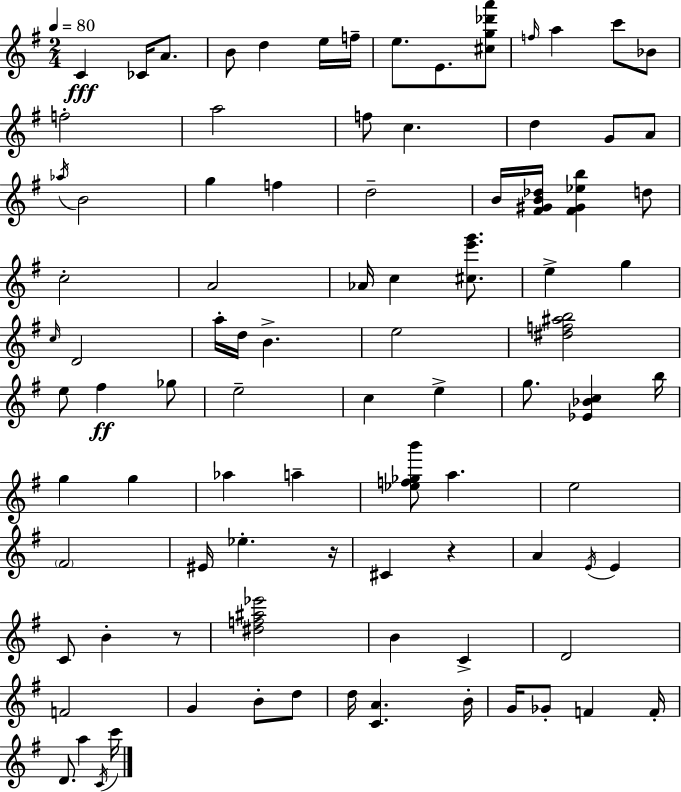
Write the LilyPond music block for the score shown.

{
  \clef treble
  \numericTimeSignature
  \time 2/4
  \key g \major
  \tempo 4 = 80
  c'4\fff ces'16 a'8. | b'8 d''4 e''16 f''16-- | e''8. e'8. <cis'' g'' des''' a'''>8 | \grace { f''16 } a''4 c'''8 bes'8 | \break f''2-. | a''2 | f''8 c''4. | d''4 g'8 a'8 | \break \acciaccatura { aes''16 } b'2 | g''4 f''4 | d''2-- | b'16 <fis' gis' b' des''>16 <fis' gis' ees'' b''>4 d''8 | \break c''2-. | a'2 | aes'16 c''4 <cis'' e''' g'''>8. | e''4-> g''4 | \break \grace { c''16 } d'2 | a''16-. d''16 b'4.-> | e''2 | <dis'' f'' ais'' b''>2 | \break e''8 fis''4\ff ges''8 | e''2-- | c''4 e''4-> | g''8. <ees' bes' c''>4 b''16 | \break g''4 g''4 | aes''4 a''4-- | <ees'' f'' ges'' b'''>8 a''4. | e''2 | \break \parenthesize fis'2 | eis'16 ees''4.-. r16 | cis'4 r4 | a'4 \acciaccatura { e'16 } e'4 | \break c'8 b'4-. r8 | <dis'' f'' ais'' ees'''>2 | b'4 c'4-> | d'2 | \break f'2 | g'4 b'8-. d''8 | d''16 <c' a'>4. b'16-. | g'16 ges'8-. f'4 f'16-. | \break d'8. a''4 \acciaccatura { c'16 } c'''16 | \bar "|."
}